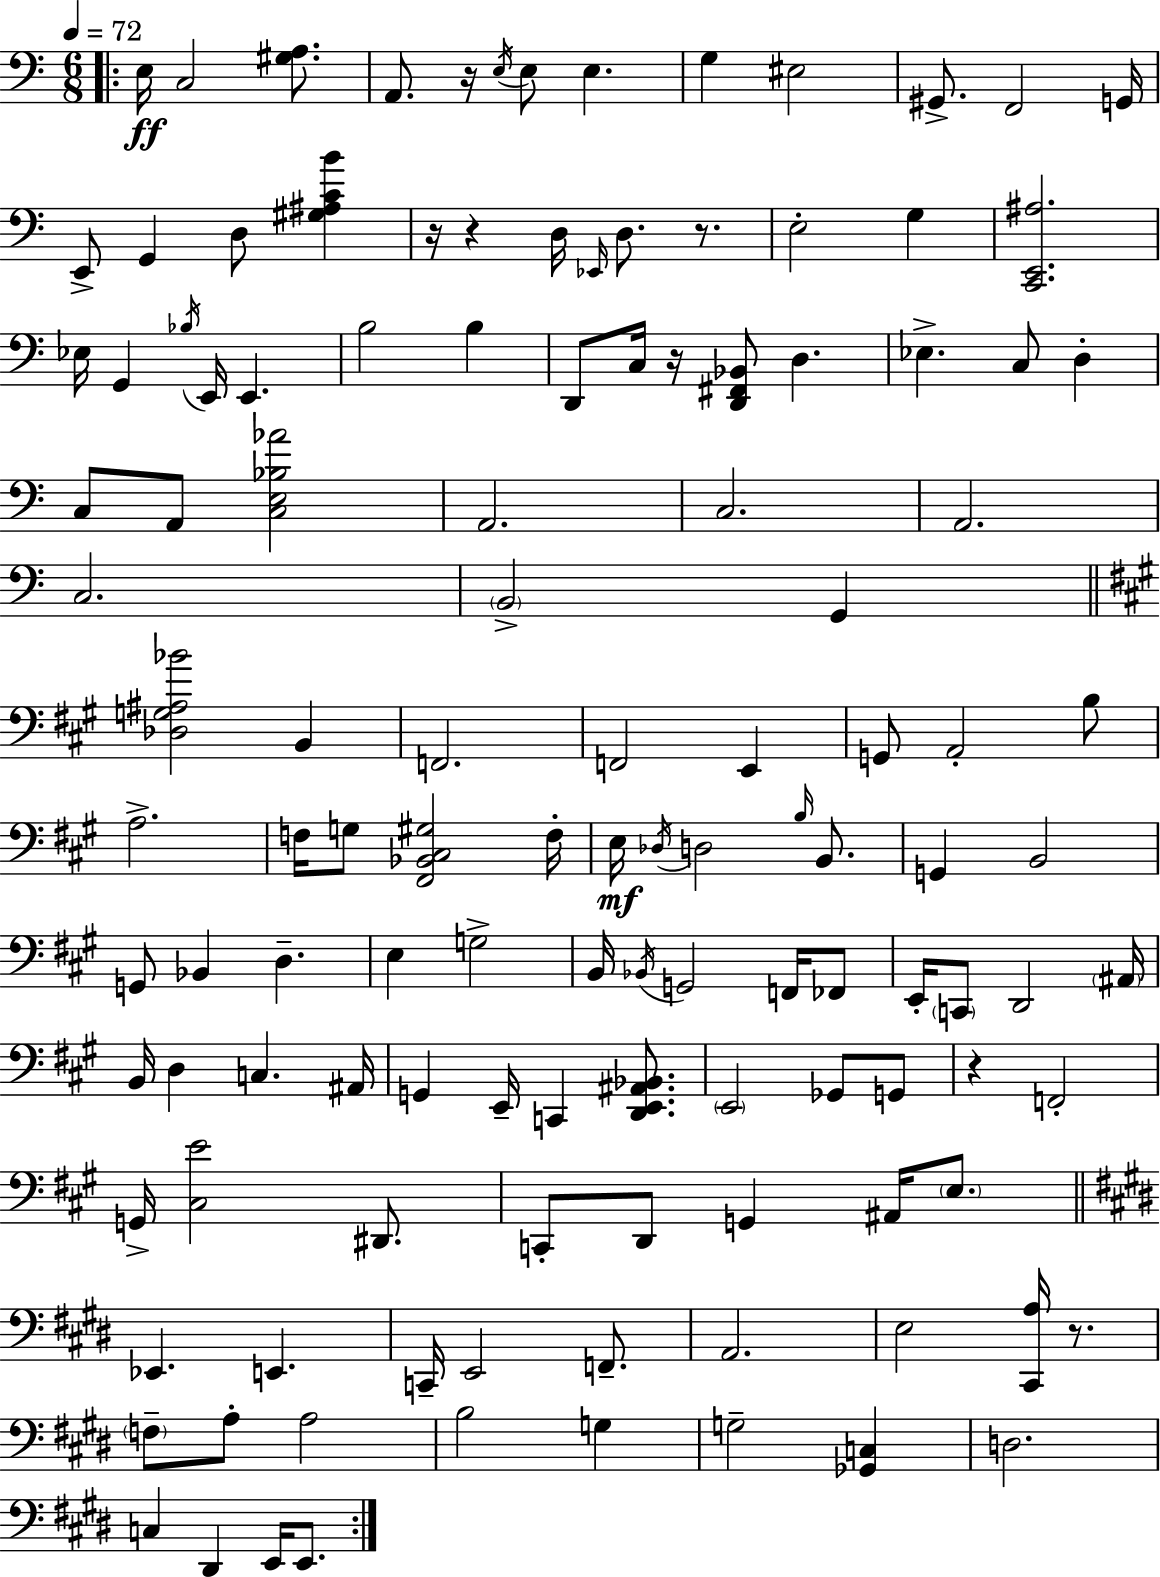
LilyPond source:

{
  \clef bass
  \numericTimeSignature
  \time 6/8
  \key a \minor
  \tempo 4 = 72
  \repeat volta 2 { \bar ".|:" e16\ff c2 <gis a>8. | a,8. r16 \acciaccatura { e16 } e8 e4. | g4 eis2 | gis,8.-> f,2 g,16 | \break e,8-> g,4 d8 <gis ais c' b'>4 | r16 r4 d16 \grace { ees,16 } d8. r8. | e2-. g4 | <c, e, ais>2. | \break ees16 g,4 \acciaccatura { bes16 } e,16 e,4. | b2 b4 | d,8 c16 r16 <d, fis, bes,>8 d4. | ees4.-> c8 d4-. | \break c8 a,8 <c e bes aes'>2 | a,2. | c2. | a,2. | \break c2. | \parenthesize b,2-> g,4 | \bar "||" \break \key a \major <des g ais bes'>2 b,4 | f,2. | f,2 e,4 | g,8 a,2-. b8 | \break a2.-> | f16 g8 <fis, bes, cis gis>2 f16-. | e16\mf \acciaccatura { des16 } d2 \grace { b16 } b,8. | g,4 b,2 | \break g,8 bes,4 d4.-- | e4 g2-> | b,16 \acciaccatura { bes,16 } g,2 f,16 fes,8 | e,16-. \parenthesize c,8 d,2 \parenthesize ais,16 | \break b,16 d4 c4. ais,16 | g,4 e,16-- c,4 <d, e, ais, bes,>8. | \parenthesize e,2 ges,8 g,8 | r4 f,2-. | \break g,16-> <cis e'>2 dis,8. | c,8-. d,8 g,4 ais,16 \parenthesize e8. | \bar "||" \break \key e \major ees,4. e,4. | c,16-- e,2 f,8.-- | a,2. | e2 <cis, a>16 r8. | \break \parenthesize f8-- a8-. a2 | b2 g4 | g2-- <ges, c>4 | d2. | \break c4 dis,4 e,16 e,8. | }
}